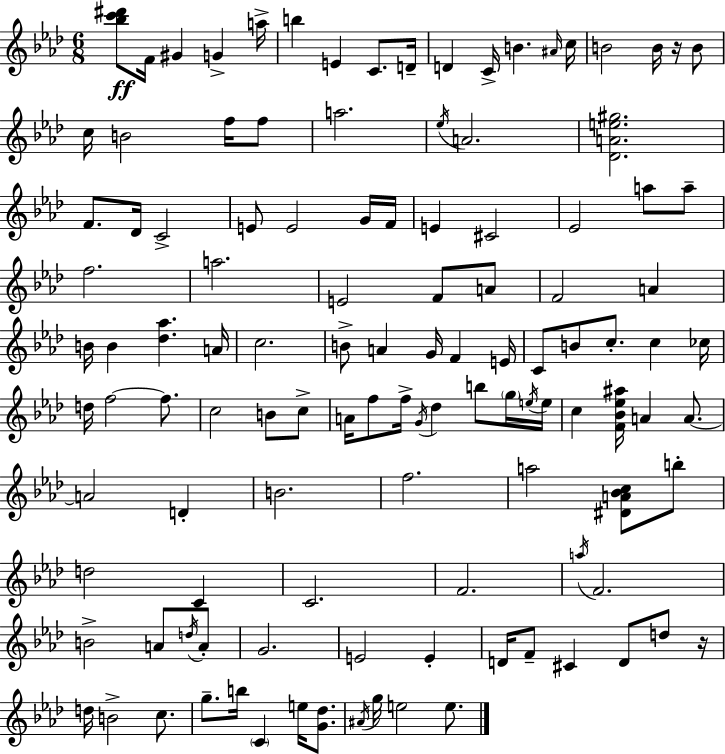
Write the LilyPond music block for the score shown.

{
  \clef treble
  \numericTimeSignature
  \time 6/8
  \key aes \major
  <bes'' c''' dis'''>8\ff f'16 gis'4 g'4-> a''16-> | b''4 e'4 c'8. d'16-- | d'4 c'16-> b'4. \grace { ais'16 } c''16 | b'2 b'16 r16 b'8 | \break c''16 b'2 f''16 f''8 | a''2. | \acciaccatura { ees''16 } a'2. | <des' a' e'' gis''>2. | \break f'8. des'16 c'2-> | e'8 e'2 g'16 f'16 | e'4 cis'2 | ees'2 a''8 a''8-- | \break f''2. | a''2. | e'2 f'8 a'8 | f'2 a'4 | \break b'16 b'4 <des'' aes''>4. a'16 | c''2. | b'8-> a'4 g'16 f'4 e'16 | c'8 b'8 c''8.-. c''4 ces''16 | \break d''16 f''2~ f''8. | c''2 b'8 c''8-> | a'16 f''8 f''16-> \acciaccatura { g'16 } des''4 b''8 \parenthesize g''16 \acciaccatura { e''16 } e''16 | c''4 <f' bes' ees'' ais''>16 a'4 a'8.~ | \break a'2 d'4-. | b'2. | f''2. | a''2 <dis' a' bes' c''>8 b''8-. | \break d''2 c'4 | c'2. | f'2. | \acciaccatura { a''16 } f'2. | \break b'2-> a'8 \acciaccatura { d''16 } a'8-. | g'2. | e'2 e'4-. | d'16 f'8-- cis'4 d'8 d''8 r16 | \break d''16 b'2-> c''8. | g''8.-- b''16 \parenthesize c'4 e''16 <g' des''>8. | \acciaccatura { ais'16 } g''16 e''2 e''8. | \bar "|."
}